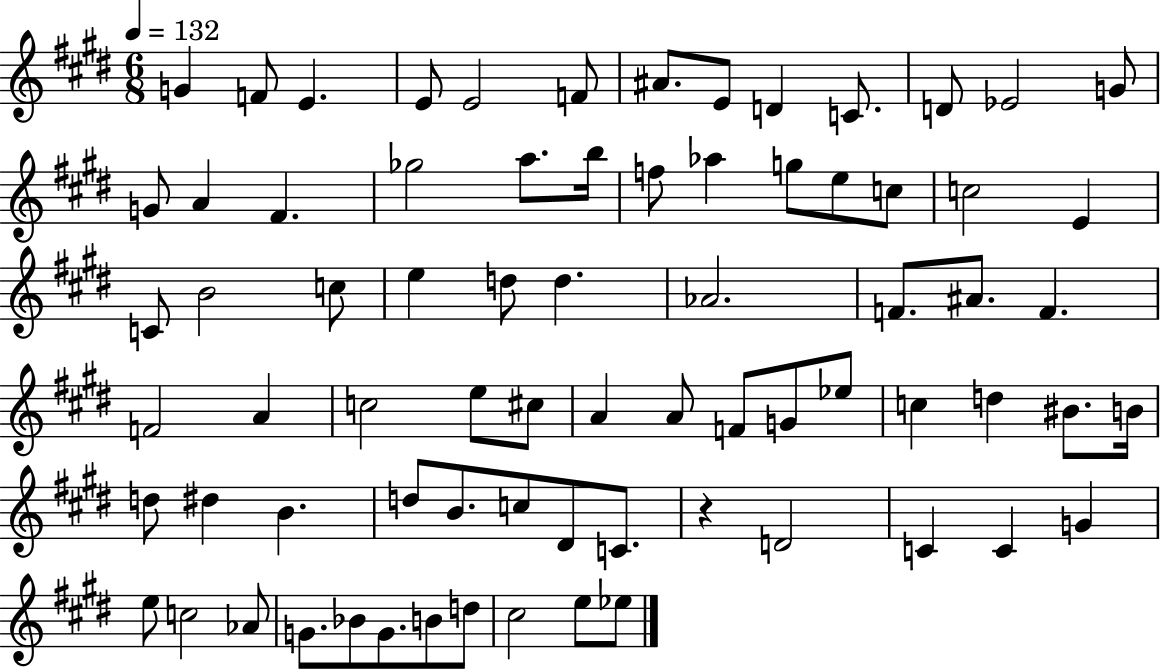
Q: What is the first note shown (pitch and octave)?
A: G4